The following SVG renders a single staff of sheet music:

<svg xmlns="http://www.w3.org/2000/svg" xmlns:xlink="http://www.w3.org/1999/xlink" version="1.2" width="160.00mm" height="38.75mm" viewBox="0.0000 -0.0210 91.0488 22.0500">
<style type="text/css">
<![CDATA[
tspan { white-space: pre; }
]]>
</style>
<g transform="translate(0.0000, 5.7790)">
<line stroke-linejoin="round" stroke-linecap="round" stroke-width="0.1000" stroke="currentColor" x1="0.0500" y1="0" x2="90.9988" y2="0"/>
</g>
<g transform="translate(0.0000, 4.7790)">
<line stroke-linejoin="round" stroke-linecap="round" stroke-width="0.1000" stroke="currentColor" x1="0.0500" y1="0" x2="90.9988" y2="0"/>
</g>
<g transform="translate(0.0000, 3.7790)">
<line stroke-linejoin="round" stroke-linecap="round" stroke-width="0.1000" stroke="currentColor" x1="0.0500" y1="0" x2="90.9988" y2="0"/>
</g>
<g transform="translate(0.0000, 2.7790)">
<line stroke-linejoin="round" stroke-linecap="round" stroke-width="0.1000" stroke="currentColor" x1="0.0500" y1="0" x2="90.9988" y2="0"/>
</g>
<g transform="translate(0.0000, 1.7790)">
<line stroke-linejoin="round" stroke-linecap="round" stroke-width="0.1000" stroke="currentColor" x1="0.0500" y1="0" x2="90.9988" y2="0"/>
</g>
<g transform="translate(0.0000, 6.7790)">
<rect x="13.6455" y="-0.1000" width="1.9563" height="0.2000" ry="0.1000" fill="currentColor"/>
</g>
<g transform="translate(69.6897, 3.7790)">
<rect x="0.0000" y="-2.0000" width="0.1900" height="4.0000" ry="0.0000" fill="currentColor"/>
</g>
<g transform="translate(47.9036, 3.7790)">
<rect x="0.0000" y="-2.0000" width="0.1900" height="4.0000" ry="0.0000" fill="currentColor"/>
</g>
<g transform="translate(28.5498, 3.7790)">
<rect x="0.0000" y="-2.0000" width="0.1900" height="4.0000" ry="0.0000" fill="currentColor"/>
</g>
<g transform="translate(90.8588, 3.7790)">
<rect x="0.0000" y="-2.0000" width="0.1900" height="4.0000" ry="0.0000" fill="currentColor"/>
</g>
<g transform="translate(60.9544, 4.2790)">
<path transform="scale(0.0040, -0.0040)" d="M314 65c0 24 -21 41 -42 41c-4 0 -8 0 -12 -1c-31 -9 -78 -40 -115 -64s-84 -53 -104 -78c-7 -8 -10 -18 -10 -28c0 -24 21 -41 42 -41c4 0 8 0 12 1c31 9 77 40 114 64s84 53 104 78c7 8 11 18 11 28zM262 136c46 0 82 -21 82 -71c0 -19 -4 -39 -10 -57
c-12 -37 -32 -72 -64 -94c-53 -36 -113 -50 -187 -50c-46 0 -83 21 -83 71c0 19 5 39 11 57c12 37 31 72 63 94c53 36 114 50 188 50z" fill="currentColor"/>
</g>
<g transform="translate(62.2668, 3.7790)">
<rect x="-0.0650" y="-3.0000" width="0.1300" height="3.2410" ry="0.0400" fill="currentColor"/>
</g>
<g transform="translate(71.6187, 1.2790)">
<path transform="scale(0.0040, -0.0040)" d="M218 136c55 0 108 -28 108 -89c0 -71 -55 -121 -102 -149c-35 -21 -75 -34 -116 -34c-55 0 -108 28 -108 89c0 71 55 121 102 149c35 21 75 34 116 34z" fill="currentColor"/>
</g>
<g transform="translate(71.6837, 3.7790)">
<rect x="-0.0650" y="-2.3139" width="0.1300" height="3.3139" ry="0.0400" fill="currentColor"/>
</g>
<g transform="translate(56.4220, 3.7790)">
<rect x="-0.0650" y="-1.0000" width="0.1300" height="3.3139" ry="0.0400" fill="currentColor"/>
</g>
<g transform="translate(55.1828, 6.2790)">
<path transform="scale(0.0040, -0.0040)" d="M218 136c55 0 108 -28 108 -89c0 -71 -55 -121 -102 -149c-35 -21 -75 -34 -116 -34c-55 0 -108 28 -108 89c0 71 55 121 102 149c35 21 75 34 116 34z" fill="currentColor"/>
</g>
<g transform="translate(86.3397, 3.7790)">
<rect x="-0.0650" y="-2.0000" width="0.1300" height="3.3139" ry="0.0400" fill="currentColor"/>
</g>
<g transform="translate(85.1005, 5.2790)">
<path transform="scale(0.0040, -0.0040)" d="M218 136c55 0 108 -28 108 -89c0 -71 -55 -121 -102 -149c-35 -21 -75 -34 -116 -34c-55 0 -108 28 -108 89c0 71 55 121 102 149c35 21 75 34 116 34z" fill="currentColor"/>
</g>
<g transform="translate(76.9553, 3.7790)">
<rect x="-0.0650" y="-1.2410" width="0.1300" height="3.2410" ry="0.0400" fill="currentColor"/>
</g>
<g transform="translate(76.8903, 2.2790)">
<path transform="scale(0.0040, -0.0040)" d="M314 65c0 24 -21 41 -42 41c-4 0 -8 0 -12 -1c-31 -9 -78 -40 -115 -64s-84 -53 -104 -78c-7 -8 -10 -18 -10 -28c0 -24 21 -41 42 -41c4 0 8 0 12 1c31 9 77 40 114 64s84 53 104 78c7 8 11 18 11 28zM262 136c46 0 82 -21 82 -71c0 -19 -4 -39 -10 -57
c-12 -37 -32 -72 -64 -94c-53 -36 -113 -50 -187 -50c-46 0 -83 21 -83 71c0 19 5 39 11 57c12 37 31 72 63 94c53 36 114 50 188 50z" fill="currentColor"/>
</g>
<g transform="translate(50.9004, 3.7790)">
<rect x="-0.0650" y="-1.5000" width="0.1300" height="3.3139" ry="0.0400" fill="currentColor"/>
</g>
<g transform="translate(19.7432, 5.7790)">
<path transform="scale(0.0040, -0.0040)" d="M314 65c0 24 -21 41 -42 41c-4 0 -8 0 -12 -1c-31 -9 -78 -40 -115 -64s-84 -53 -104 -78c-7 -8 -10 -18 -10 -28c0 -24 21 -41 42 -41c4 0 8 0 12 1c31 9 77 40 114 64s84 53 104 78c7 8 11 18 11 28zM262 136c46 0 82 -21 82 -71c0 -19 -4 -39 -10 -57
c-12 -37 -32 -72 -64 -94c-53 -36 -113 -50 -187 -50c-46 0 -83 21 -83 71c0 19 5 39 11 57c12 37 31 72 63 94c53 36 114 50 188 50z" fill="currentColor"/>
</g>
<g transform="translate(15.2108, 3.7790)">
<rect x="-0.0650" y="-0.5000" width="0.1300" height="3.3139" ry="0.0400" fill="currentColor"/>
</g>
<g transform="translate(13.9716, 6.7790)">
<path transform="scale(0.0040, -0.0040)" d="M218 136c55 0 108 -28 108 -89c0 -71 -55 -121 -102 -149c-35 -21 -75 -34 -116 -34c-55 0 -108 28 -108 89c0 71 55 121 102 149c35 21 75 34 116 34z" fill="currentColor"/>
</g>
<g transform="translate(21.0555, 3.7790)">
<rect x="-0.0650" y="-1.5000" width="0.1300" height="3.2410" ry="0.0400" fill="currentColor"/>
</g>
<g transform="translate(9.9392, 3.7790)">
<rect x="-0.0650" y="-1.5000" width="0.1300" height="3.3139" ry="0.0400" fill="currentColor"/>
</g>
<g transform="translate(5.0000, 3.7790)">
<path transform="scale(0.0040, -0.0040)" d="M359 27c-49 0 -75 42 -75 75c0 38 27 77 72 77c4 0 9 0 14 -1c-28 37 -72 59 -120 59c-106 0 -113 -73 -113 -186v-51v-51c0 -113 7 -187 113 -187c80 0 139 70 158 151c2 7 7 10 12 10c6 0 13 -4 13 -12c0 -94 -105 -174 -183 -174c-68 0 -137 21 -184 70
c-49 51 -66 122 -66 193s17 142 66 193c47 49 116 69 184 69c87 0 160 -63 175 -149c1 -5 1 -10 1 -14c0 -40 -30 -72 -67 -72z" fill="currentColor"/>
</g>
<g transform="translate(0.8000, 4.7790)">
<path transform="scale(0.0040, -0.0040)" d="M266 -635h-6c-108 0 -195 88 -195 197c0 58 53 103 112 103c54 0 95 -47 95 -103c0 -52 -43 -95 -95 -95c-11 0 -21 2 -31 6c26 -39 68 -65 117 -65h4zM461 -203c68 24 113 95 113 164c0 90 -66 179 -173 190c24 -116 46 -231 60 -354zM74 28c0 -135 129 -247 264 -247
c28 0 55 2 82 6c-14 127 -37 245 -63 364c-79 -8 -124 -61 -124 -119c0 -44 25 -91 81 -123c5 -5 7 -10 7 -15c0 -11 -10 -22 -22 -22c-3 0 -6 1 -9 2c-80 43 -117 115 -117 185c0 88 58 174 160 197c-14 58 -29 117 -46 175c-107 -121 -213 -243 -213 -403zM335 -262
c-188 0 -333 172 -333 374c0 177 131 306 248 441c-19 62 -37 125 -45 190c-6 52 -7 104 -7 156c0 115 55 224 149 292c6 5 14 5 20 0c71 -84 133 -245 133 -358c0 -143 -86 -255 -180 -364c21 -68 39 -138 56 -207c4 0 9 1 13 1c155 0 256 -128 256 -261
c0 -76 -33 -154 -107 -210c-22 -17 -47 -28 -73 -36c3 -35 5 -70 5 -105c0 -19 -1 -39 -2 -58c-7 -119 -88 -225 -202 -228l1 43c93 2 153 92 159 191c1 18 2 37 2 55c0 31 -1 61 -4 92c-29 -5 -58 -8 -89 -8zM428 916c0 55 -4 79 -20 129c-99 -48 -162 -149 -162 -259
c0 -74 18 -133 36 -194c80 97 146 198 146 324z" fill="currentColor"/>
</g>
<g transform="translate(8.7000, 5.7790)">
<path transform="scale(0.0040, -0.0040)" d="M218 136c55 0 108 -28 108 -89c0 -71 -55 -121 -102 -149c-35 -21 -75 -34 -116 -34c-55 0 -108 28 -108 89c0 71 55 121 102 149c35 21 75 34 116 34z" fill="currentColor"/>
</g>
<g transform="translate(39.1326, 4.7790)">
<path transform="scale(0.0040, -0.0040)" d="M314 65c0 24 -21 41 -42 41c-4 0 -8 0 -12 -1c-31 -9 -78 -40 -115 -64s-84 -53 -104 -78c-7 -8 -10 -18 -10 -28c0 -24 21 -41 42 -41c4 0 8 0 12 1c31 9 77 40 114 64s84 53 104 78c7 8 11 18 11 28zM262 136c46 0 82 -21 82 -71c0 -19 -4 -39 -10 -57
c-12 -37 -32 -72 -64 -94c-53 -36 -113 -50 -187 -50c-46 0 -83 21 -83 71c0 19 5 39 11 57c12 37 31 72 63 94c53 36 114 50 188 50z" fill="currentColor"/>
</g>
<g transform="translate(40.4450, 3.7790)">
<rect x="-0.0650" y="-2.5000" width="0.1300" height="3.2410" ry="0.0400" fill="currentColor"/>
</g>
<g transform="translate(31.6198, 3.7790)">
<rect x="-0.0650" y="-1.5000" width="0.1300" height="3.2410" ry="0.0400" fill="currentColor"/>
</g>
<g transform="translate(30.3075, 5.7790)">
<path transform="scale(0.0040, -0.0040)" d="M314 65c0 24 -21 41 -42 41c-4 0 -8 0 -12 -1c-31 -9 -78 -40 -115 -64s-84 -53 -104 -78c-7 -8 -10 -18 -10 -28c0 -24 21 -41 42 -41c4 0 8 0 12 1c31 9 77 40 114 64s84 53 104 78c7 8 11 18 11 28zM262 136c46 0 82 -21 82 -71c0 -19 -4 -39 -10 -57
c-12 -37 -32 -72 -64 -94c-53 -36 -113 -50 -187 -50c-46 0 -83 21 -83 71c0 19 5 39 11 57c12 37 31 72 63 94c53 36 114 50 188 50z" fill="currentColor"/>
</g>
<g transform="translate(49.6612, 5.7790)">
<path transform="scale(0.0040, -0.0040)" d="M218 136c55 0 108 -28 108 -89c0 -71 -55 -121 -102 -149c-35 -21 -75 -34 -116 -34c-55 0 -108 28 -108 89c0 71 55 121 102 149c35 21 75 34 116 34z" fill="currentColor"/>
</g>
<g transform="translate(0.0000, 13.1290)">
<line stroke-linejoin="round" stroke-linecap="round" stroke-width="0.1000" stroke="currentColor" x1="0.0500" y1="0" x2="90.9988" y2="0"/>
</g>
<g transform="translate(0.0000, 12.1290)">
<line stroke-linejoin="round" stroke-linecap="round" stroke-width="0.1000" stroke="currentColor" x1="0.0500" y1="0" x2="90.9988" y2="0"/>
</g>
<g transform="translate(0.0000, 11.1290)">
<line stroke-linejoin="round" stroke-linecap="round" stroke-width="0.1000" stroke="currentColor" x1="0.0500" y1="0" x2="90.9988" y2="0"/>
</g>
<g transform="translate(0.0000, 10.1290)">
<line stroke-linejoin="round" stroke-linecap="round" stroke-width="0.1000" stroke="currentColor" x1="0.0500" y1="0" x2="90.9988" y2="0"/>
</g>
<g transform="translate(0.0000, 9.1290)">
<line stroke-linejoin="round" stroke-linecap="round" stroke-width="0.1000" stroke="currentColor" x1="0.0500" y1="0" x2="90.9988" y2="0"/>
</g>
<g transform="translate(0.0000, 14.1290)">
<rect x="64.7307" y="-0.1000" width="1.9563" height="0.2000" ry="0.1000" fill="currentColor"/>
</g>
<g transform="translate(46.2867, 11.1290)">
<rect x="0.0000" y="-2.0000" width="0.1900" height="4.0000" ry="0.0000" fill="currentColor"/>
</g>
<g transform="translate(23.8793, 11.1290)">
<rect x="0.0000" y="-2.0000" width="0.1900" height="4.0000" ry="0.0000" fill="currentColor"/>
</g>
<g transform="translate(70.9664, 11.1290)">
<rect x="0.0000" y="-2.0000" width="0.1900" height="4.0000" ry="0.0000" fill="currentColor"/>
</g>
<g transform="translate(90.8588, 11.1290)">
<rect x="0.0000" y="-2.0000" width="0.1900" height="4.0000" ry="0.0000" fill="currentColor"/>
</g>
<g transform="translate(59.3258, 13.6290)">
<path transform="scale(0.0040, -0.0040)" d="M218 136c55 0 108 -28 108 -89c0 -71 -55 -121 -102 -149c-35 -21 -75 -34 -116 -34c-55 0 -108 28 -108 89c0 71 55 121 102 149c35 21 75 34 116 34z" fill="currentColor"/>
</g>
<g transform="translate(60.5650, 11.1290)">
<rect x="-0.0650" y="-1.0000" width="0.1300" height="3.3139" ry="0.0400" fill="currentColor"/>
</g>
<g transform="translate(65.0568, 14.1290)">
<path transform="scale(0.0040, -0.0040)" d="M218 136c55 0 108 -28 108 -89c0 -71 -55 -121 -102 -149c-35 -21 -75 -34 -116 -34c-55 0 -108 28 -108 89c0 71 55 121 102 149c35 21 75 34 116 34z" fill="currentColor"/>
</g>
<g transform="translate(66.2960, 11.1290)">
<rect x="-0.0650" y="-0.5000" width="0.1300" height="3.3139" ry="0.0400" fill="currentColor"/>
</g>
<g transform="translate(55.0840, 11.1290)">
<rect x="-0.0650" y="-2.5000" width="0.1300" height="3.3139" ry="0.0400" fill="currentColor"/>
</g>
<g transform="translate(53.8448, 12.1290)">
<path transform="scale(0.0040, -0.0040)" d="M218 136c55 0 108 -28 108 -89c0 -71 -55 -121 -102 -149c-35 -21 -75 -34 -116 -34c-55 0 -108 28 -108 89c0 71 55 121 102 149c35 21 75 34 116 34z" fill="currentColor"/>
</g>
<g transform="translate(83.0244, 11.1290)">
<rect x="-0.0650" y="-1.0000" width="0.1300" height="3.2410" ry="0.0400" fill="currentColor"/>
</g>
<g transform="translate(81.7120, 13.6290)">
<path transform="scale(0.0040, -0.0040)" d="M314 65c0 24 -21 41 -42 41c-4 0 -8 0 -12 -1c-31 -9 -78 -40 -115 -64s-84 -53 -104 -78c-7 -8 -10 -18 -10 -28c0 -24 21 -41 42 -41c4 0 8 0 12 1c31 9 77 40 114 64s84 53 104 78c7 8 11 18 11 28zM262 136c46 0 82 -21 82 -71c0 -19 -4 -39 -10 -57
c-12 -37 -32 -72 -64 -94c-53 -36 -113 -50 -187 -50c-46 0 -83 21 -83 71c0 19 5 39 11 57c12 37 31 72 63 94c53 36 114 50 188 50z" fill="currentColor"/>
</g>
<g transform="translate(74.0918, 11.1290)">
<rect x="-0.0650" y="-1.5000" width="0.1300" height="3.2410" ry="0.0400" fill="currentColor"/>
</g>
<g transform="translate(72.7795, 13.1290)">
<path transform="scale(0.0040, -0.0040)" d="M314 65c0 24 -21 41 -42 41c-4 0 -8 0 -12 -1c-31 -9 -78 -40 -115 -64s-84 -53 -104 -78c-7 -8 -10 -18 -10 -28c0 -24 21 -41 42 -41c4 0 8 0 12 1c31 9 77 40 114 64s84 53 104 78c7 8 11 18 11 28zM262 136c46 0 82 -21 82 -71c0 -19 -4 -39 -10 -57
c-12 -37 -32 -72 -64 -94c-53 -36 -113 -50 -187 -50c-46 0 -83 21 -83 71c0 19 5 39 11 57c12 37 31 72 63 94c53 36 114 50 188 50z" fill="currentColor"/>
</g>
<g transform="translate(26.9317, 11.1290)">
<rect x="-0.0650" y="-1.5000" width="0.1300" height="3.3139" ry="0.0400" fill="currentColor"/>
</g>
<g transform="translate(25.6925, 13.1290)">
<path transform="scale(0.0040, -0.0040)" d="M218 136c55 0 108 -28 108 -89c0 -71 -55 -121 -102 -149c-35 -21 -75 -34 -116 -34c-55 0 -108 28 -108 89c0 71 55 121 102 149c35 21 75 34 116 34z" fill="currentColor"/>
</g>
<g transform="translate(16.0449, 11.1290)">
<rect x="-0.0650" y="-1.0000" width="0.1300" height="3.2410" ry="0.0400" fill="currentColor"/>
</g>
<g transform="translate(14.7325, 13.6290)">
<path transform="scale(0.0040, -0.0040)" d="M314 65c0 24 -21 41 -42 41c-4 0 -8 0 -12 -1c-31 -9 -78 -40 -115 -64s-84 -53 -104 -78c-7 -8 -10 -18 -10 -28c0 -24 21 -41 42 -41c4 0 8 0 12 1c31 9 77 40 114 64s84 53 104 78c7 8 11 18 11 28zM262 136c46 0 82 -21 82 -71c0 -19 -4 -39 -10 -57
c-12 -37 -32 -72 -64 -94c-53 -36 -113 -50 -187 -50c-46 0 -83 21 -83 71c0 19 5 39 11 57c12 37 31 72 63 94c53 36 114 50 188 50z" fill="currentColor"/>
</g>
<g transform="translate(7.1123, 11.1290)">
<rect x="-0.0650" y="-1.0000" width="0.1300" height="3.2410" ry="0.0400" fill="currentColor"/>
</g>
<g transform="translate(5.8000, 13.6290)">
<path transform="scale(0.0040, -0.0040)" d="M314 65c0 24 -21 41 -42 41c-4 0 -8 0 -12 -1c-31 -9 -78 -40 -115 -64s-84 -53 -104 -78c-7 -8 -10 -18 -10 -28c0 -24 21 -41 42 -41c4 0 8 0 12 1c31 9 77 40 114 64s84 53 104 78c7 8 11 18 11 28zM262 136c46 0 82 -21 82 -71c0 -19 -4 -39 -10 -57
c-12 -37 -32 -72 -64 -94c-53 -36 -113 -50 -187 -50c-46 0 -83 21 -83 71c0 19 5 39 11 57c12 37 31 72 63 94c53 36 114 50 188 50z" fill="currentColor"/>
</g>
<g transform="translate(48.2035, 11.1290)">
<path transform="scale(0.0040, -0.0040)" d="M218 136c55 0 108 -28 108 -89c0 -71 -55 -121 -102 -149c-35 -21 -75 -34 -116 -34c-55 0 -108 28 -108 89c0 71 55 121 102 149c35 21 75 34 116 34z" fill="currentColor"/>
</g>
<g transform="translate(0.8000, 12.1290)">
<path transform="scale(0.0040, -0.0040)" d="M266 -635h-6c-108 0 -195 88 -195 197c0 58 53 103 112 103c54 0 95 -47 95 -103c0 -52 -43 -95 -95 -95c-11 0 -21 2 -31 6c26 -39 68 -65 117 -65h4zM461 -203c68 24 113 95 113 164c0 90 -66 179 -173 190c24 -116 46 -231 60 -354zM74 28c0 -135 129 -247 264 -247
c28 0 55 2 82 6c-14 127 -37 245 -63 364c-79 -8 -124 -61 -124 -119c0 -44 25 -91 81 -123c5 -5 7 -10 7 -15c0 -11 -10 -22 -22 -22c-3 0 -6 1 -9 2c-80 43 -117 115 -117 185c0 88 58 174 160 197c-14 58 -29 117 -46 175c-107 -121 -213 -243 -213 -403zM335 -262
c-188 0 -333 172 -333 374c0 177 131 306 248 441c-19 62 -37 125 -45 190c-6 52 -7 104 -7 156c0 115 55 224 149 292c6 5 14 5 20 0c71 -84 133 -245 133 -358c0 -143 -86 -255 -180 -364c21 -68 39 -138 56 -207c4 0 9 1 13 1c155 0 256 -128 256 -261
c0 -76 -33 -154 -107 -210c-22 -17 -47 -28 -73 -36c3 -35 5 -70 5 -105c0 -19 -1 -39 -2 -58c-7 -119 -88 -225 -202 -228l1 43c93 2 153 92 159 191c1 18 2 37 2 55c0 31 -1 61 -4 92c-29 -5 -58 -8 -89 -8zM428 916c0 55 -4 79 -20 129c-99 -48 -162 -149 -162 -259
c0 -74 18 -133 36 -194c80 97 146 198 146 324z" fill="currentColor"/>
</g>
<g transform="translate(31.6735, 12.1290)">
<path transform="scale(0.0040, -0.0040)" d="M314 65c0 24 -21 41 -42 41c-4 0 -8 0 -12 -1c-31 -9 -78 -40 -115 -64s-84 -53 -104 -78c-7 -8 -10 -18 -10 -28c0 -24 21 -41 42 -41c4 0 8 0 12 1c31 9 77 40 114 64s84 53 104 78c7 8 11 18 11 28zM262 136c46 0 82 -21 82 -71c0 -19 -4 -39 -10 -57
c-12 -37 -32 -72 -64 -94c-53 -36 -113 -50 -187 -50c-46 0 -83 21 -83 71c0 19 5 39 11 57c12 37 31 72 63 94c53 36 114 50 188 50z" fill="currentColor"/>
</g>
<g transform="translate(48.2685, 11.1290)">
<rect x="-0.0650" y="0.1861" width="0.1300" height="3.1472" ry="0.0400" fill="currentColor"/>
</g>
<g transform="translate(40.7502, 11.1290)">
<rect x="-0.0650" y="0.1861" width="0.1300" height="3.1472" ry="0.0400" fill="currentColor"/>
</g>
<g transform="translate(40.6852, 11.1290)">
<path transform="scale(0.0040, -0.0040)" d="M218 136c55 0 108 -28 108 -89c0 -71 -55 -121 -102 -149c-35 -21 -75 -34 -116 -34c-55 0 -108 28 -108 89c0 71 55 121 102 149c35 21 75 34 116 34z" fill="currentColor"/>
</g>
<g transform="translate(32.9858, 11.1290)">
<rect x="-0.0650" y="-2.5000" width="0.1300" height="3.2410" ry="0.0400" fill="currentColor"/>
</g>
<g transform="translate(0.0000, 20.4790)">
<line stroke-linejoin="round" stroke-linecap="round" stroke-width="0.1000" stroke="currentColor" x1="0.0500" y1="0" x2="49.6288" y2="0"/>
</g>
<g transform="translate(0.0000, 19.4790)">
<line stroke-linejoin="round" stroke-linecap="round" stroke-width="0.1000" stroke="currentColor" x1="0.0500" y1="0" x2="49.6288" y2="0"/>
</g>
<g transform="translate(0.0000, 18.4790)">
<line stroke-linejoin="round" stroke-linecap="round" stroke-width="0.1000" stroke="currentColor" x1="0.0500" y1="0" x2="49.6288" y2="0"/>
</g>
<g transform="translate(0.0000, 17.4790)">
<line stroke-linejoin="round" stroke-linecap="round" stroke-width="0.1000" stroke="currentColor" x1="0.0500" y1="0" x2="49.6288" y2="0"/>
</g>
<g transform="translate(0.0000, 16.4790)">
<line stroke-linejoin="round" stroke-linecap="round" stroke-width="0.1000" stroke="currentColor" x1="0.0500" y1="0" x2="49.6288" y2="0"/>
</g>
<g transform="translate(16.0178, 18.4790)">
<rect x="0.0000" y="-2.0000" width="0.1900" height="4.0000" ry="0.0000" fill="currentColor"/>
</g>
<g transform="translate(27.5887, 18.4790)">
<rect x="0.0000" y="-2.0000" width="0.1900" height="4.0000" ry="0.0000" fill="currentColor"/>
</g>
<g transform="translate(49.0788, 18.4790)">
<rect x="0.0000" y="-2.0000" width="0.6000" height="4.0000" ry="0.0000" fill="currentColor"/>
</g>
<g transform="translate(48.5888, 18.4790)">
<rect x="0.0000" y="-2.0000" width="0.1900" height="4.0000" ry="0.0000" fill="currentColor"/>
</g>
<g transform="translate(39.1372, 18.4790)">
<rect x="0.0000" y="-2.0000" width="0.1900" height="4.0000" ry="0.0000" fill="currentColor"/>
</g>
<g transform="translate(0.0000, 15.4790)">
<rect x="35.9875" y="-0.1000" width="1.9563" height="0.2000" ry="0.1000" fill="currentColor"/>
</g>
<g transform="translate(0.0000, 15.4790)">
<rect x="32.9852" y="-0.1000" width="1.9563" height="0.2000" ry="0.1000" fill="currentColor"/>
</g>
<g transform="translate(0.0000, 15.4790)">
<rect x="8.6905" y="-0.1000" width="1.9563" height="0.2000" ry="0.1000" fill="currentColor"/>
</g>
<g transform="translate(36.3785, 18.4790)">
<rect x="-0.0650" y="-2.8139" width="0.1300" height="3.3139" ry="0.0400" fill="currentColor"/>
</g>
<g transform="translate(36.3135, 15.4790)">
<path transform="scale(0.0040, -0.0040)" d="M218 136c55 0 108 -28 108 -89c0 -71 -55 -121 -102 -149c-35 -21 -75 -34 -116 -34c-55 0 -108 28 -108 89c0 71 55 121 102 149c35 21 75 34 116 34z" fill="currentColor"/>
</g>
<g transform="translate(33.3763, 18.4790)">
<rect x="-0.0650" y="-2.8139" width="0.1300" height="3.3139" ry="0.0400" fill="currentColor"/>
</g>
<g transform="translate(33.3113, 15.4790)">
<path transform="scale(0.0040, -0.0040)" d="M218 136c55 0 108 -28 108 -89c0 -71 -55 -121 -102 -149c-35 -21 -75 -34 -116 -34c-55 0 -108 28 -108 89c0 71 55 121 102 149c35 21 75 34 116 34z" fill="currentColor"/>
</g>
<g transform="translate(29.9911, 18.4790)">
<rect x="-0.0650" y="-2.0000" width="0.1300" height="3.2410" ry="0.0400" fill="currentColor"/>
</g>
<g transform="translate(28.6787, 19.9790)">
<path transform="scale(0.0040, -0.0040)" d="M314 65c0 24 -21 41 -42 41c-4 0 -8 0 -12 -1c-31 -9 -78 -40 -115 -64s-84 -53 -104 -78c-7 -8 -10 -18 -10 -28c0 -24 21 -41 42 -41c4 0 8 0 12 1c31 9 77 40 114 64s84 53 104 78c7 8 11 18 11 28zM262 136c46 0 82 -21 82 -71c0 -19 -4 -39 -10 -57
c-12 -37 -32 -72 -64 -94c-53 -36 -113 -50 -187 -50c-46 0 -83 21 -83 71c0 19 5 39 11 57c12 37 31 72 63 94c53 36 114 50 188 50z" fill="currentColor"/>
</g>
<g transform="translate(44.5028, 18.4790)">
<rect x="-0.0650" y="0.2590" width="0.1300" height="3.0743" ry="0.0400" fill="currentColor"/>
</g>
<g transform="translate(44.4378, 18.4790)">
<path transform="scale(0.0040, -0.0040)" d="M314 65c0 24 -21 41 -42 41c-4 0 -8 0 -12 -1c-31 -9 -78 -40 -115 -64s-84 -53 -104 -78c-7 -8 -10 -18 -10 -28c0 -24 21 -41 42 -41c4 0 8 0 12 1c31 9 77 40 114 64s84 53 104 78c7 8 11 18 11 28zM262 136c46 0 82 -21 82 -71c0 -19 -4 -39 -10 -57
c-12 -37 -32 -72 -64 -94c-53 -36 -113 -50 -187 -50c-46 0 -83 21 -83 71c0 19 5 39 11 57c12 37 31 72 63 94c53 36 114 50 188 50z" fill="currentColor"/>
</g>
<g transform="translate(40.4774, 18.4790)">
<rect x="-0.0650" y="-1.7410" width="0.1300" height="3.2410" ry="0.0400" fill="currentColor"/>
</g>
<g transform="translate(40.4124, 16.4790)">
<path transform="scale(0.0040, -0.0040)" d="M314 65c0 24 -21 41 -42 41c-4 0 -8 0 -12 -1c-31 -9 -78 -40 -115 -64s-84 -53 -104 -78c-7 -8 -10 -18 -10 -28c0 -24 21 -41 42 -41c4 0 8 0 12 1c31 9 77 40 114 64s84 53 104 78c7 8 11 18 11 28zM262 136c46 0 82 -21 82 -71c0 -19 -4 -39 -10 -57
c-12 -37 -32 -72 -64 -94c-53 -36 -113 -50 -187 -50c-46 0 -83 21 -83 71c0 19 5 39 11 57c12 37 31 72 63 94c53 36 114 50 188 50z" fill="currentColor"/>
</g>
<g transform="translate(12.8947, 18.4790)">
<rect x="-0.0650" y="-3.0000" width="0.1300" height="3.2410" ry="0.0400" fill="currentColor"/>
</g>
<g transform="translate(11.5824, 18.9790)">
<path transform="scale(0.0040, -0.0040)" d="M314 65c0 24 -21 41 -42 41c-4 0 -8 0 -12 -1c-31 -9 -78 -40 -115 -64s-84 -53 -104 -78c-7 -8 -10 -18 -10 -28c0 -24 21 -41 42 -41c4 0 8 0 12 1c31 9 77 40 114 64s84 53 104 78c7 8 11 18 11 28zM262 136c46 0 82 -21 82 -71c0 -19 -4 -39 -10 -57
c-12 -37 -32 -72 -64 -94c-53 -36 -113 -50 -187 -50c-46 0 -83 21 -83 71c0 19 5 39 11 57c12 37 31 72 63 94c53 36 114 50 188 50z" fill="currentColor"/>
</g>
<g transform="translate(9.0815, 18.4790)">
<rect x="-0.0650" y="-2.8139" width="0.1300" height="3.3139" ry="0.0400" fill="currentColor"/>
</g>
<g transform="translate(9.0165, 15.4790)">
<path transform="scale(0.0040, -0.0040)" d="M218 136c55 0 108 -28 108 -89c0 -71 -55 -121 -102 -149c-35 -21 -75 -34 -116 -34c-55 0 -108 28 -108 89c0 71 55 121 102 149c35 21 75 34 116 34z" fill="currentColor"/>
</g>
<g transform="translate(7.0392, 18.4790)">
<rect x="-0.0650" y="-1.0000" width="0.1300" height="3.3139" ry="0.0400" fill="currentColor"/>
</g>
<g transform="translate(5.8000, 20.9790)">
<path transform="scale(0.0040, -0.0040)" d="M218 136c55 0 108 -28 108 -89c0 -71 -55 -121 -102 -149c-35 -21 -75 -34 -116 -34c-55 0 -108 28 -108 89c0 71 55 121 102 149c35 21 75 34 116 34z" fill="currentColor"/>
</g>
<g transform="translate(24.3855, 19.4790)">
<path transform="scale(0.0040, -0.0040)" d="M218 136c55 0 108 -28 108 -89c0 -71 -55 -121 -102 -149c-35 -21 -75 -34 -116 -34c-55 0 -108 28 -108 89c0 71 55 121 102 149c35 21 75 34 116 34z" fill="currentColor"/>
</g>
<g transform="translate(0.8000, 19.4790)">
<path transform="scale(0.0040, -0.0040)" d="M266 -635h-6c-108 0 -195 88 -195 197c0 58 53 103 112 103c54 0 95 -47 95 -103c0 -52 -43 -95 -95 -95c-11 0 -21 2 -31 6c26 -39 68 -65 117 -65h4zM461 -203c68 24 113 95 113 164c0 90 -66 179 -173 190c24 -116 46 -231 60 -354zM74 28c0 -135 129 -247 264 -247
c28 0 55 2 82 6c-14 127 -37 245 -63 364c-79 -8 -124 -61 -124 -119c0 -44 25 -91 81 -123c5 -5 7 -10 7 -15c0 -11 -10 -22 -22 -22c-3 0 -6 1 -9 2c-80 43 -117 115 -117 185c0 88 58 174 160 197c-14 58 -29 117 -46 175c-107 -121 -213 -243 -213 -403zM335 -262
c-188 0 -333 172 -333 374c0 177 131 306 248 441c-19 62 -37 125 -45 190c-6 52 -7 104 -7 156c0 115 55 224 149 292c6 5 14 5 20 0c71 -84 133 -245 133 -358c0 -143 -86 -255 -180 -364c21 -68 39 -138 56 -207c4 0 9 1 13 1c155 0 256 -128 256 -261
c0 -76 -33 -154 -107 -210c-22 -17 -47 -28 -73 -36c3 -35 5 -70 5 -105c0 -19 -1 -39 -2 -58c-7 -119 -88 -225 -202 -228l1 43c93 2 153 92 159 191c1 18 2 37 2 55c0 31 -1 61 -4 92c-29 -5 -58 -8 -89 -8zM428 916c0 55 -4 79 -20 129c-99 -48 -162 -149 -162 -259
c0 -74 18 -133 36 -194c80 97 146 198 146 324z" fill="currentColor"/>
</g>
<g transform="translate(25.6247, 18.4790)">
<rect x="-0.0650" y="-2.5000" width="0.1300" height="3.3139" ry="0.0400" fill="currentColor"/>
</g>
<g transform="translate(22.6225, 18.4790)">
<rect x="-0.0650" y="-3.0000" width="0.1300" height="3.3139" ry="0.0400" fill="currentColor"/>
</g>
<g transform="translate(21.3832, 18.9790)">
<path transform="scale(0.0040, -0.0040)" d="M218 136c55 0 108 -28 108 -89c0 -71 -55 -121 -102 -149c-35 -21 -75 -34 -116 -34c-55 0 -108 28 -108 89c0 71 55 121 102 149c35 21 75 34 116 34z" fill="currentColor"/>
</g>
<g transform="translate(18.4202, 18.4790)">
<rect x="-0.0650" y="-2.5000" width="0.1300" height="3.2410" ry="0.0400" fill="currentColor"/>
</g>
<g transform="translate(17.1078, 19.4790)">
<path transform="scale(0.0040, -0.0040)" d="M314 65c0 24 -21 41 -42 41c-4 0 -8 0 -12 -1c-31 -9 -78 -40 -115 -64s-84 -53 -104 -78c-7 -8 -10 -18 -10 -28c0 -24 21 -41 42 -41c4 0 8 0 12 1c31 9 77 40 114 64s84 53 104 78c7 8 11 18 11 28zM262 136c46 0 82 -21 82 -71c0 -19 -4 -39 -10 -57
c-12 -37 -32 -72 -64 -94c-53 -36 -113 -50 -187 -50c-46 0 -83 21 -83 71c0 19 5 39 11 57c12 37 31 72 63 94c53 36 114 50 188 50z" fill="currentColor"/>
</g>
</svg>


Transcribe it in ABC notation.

X:1
T:
M:C
L:1/8
K:C
E2 C2 E4 | E4 G4 | E2 D2 A4 | g2 e4 F2 |
D4 D4 | E2 G4 B2 | B2 G2 D2 C2 | E4 D4 |
D2 a2 A4 | G4 A2 G2 | F4 a2 a2 | f4 B4 |]